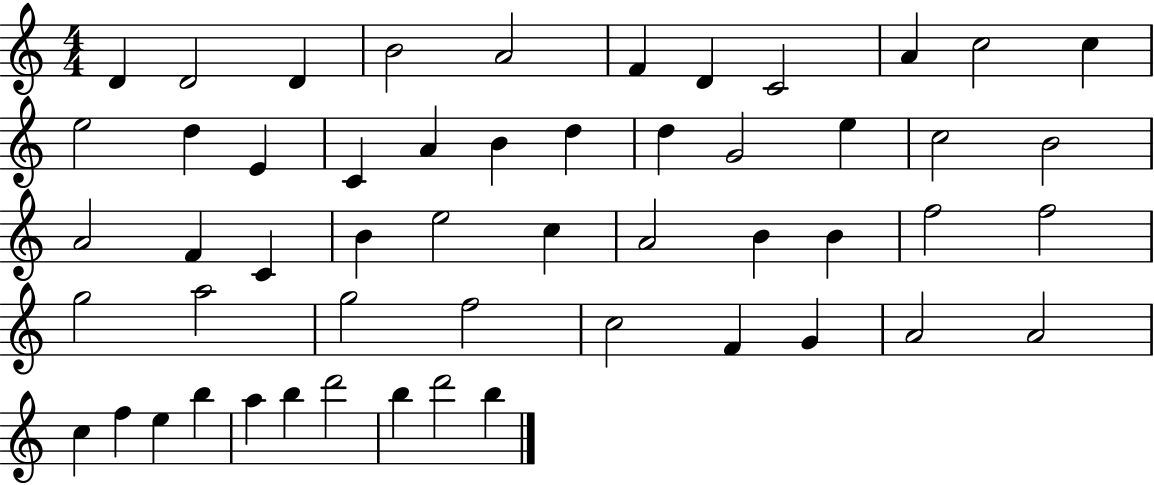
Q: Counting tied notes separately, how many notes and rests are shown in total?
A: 53